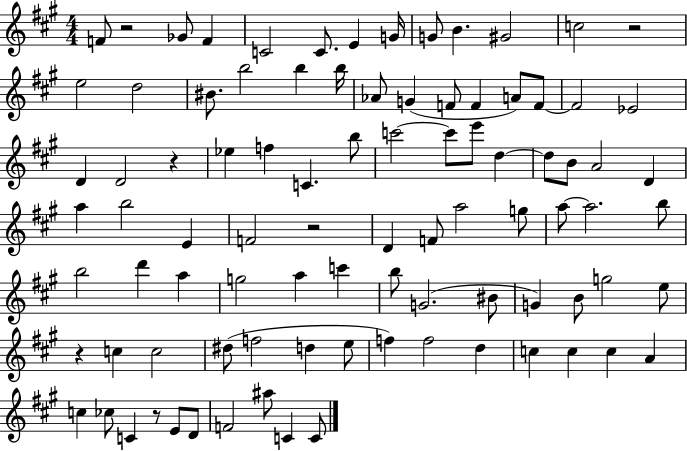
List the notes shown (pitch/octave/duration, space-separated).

F4/e R/h Gb4/e F4/q C4/h C4/e. E4/q G4/s G4/e B4/q. G#4/h C5/h R/h E5/h D5/h B#4/e. B5/h B5/q B5/s Ab4/e G4/q F4/e F4/q A4/e F4/e F4/h Eb4/h D4/q D4/h R/q Eb5/q F5/q C4/q. B5/e C6/h C6/e E6/e D5/q D5/e B4/e A4/h D4/q A5/q B5/h E4/q F4/h R/h D4/q F4/e A5/h G5/e A5/e A5/h. B5/e B5/h D6/q A5/q G5/h A5/q C6/q B5/e G4/h. B#4/e G4/q B4/e G5/h E5/e R/q C5/q C5/h D#5/e F5/h D5/q E5/e F5/q F5/h D5/q C5/q C5/q C5/q A4/q C5/q Cb5/e C4/q R/e E4/e D4/e F4/h A#5/e C4/q C4/e